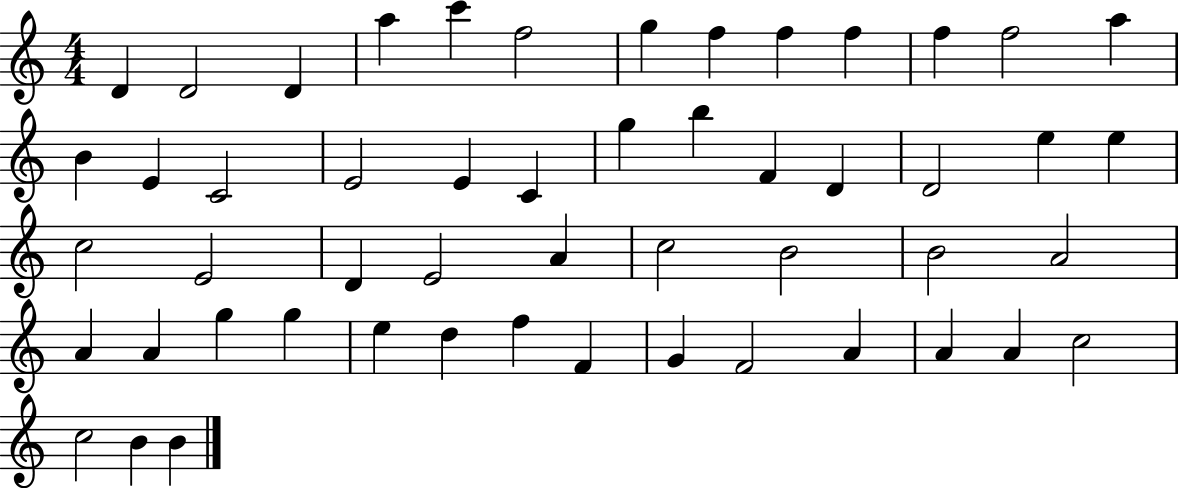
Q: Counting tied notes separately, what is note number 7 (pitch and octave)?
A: G5